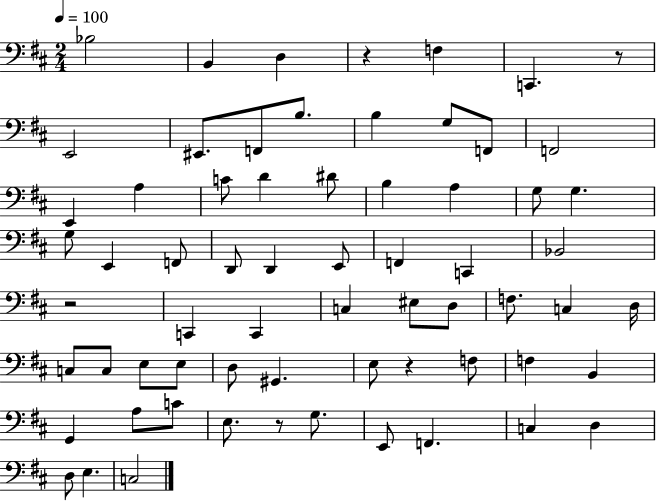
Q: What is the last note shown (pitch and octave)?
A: C3